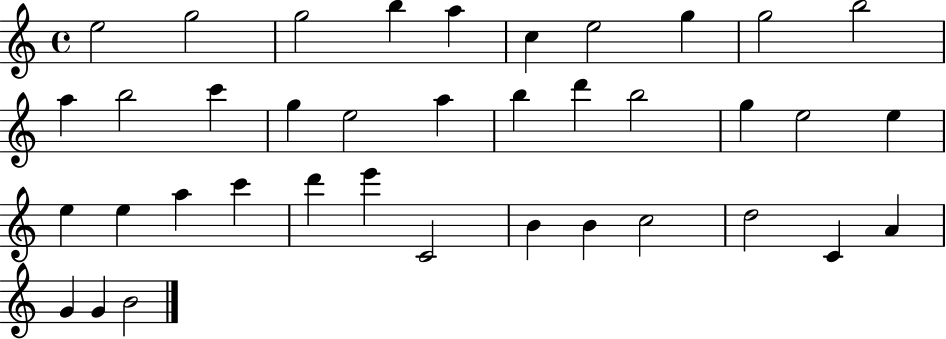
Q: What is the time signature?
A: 4/4